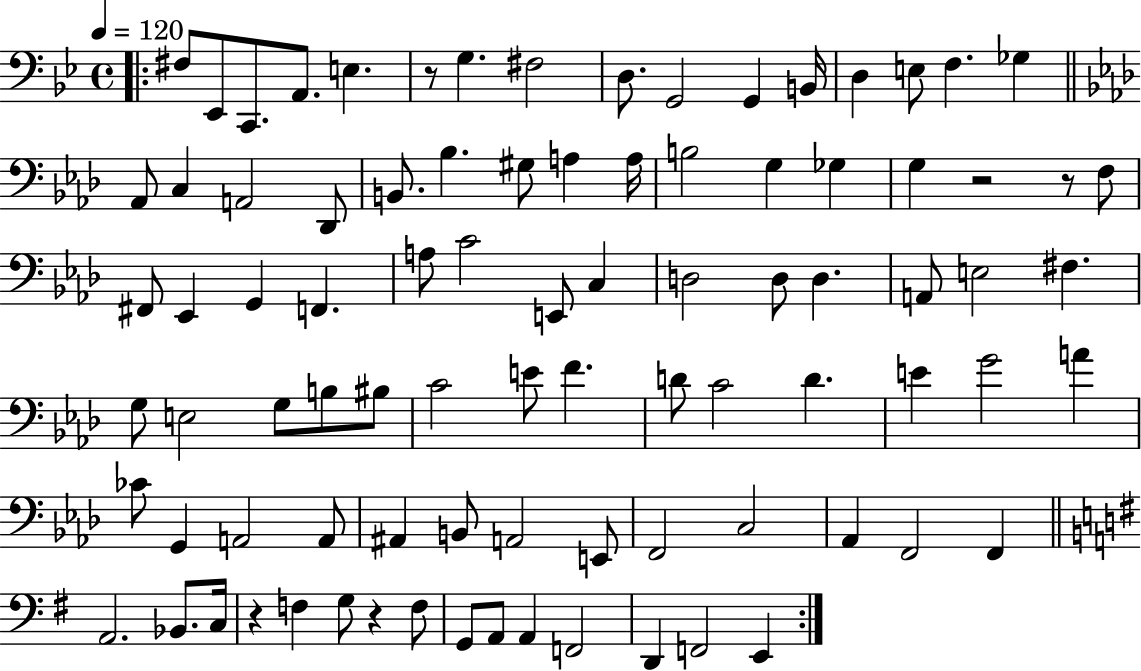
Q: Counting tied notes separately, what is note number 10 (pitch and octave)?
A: G2